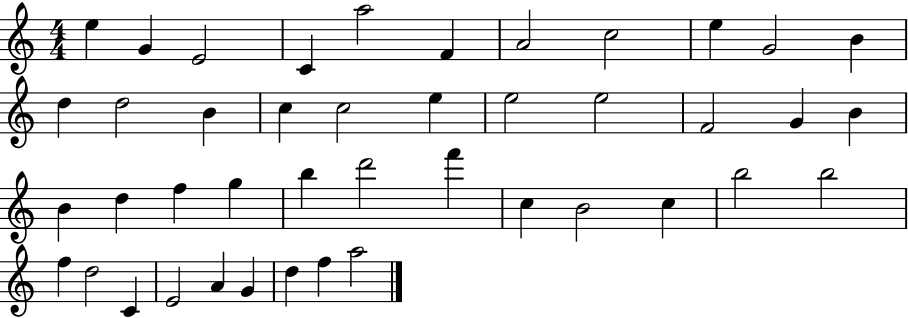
{
  \clef treble
  \numericTimeSignature
  \time 4/4
  \key c \major
  e''4 g'4 e'2 | c'4 a''2 f'4 | a'2 c''2 | e''4 g'2 b'4 | \break d''4 d''2 b'4 | c''4 c''2 e''4 | e''2 e''2 | f'2 g'4 b'4 | \break b'4 d''4 f''4 g''4 | b''4 d'''2 f'''4 | c''4 b'2 c''4 | b''2 b''2 | \break f''4 d''2 c'4 | e'2 a'4 g'4 | d''4 f''4 a''2 | \bar "|."
}